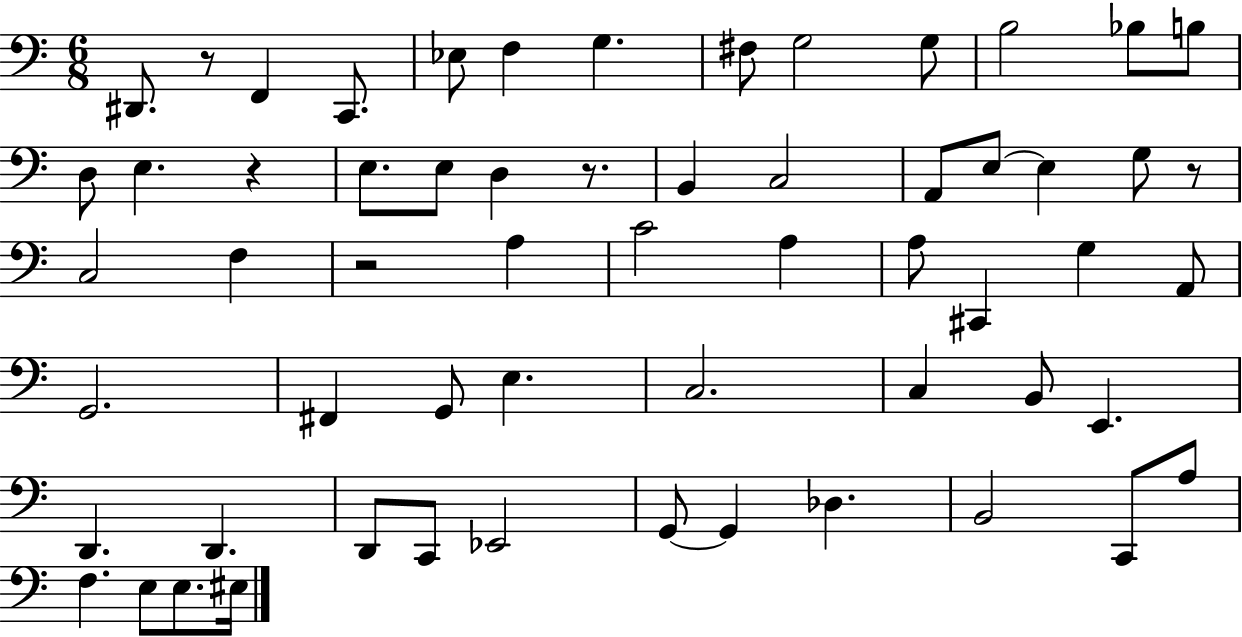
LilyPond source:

{
  \clef bass
  \numericTimeSignature
  \time 6/8
  \key c \major
  dis,8. r8 f,4 c,8. | ees8 f4 g4. | fis8 g2 g8 | b2 bes8 b8 | \break d8 e4. r4 | e8. e8 d4 r8. | b,4 c2 | a,8 e8~ e4 g8 r8 | \break c2 f4 | r2 a4 | c'2 a4 | a8 cis,4 g4 a,8 | \break g,2. | fis,4 g,8 e4. | c2. | c4 b,8 e,4. | \break d,4. d,4. | d,8 c,8 ees,2 | g,8~ g,4 des4. | b,2 c,8 a8 | \break f4. e8 e8. eis16 | \bar "|."
}